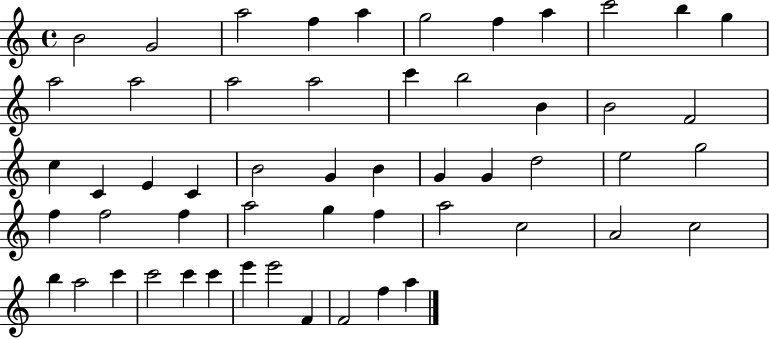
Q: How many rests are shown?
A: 0